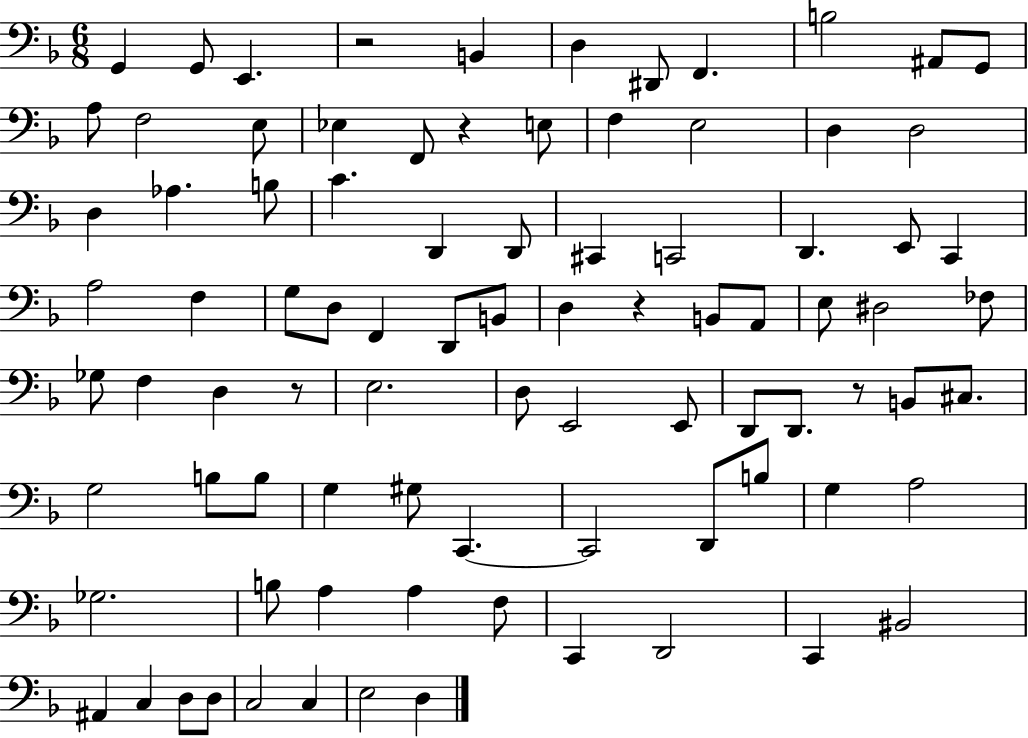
G2/q G2/e E2/q. R/h B2/q D3/q D#2/e F2/q. B3/h A#2/e G2/e A3/e F3/h E3/e Eb3/q F2/e R/q E3/e F3/q E3/h D3/q D3/h D3/q Ab3/q. B3/e C4/q. D2/q D2/e C#2/q C2/h D2/q. E2/e C2/q A3/h F3/q G3/e D3/e F2/q D2/e B2/e D3/q R/q B2/e A2/e E3/e D#3/h Fb3/e Gb3/e F3/q D3/q R/e E3/h. D3/e E2/h E2/e D2/e D2/e. R/e B2/e C#3/e. G3/h B3/e B3/e G3/q G#3/e C2/q. C2/h D2/e B3/e G3/q A3/h Gb3/h. B3/e A3/q A3/q F3/e C2/q D2/h C2/q B#2/h A#2/q C3/q D3/e D3/e C3/h C3/q E3/h D3/q